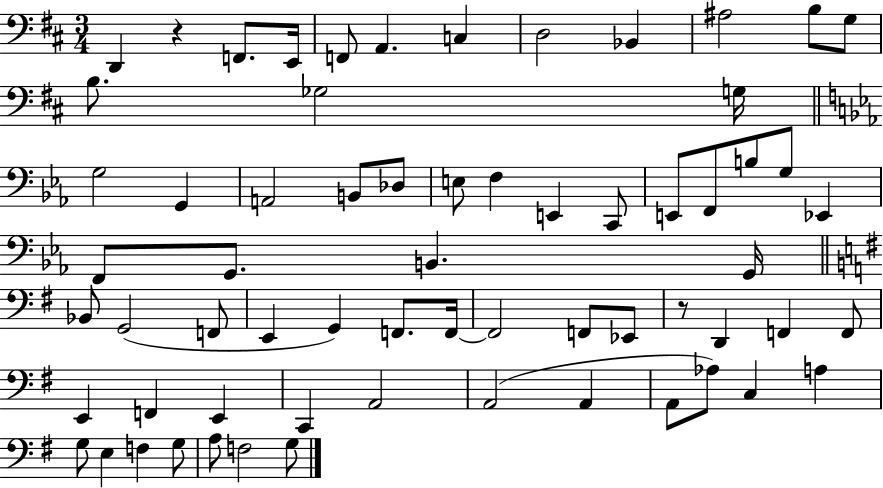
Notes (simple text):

D2/q R/q F2/e. E2/s F2/e A2/q. C3/q D3/h Bb2/q A#3/h B3/e G3/e B3/e. Gb3/h G3/s G3/h G2/q A2/h B2/e Db3/e E3/e F3/q E2/q C2/e E2/e F2/e B3/e G3/e Eb2/q F2/e G2/e. B2/q. G2/s Bb2/e G2/h F2/e E2/q G2/q F2/e. F2/s F2/h F2/e Eb2/e R/e D2/q F2/q F2/e E2/q F2/q E2/q C2/q A2/h A2/h A2/q A2/e Ab3/e C3/q A3/q G3/e E3/q F3/q G3/e A3/e F3/h G3/e